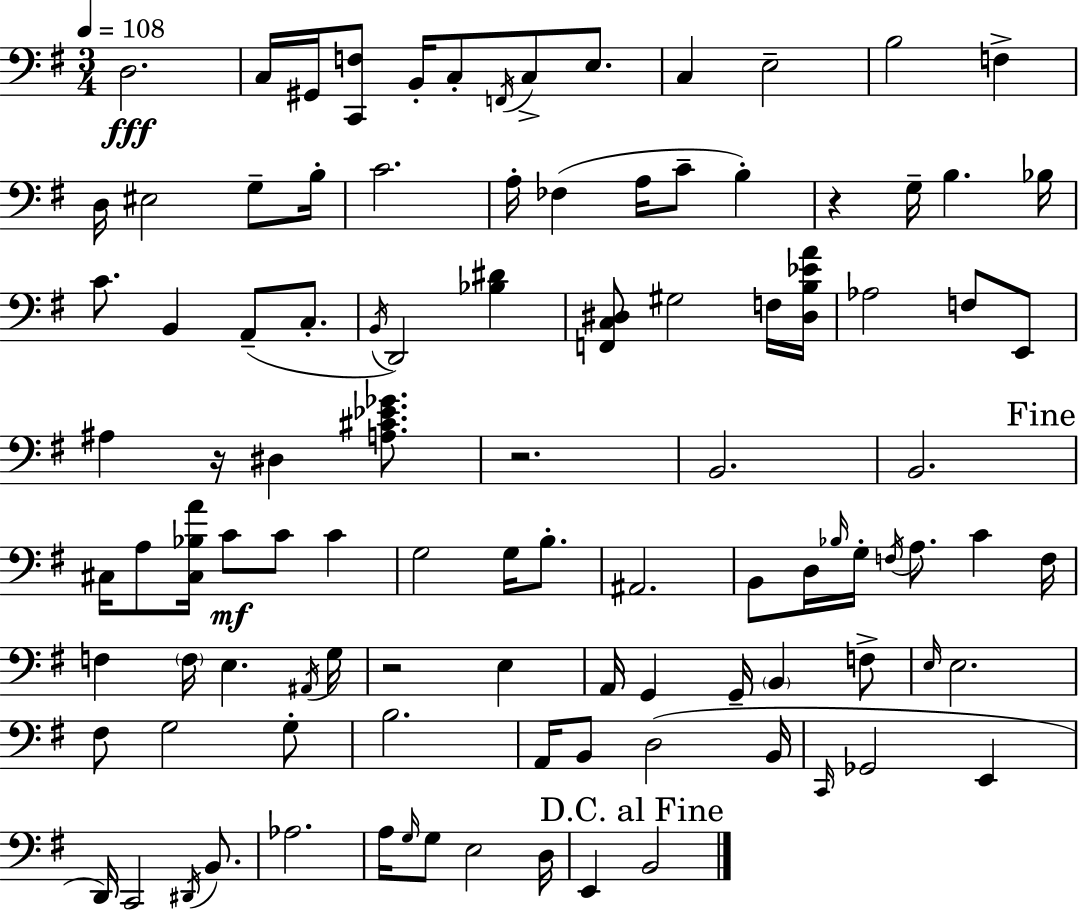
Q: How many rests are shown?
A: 4